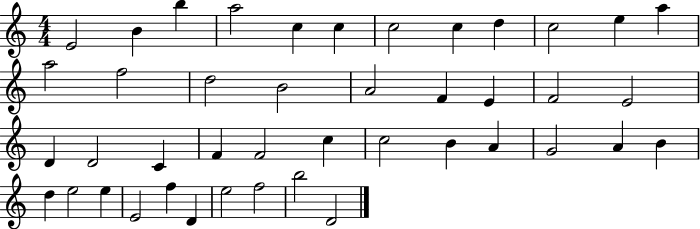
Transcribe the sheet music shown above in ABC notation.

X:1
T:
M:4/4
L:1/8
K:C
E4 B2 b2 | a4 c2 c2 | c4 c2 d2 | c4 e2 a2 |
a4 f4 | d4 B4 | A4 F2 E2 | F4 E4 |
D2 D4 C2 | F2 F4 c2 | c4 B2 A2 | G4 A2 B2 |
d2 e4 e2 | E4 f2 D2 | e4 f4 | b4 D4 |]